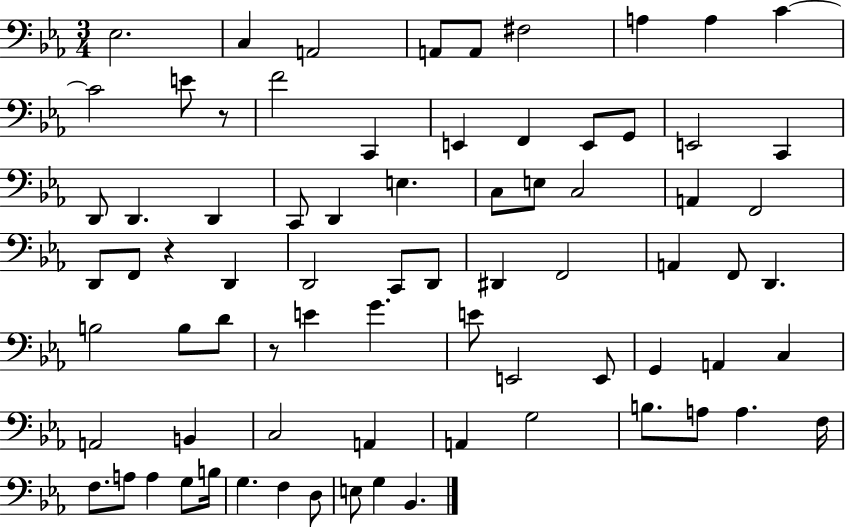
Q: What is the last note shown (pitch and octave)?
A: Bb2